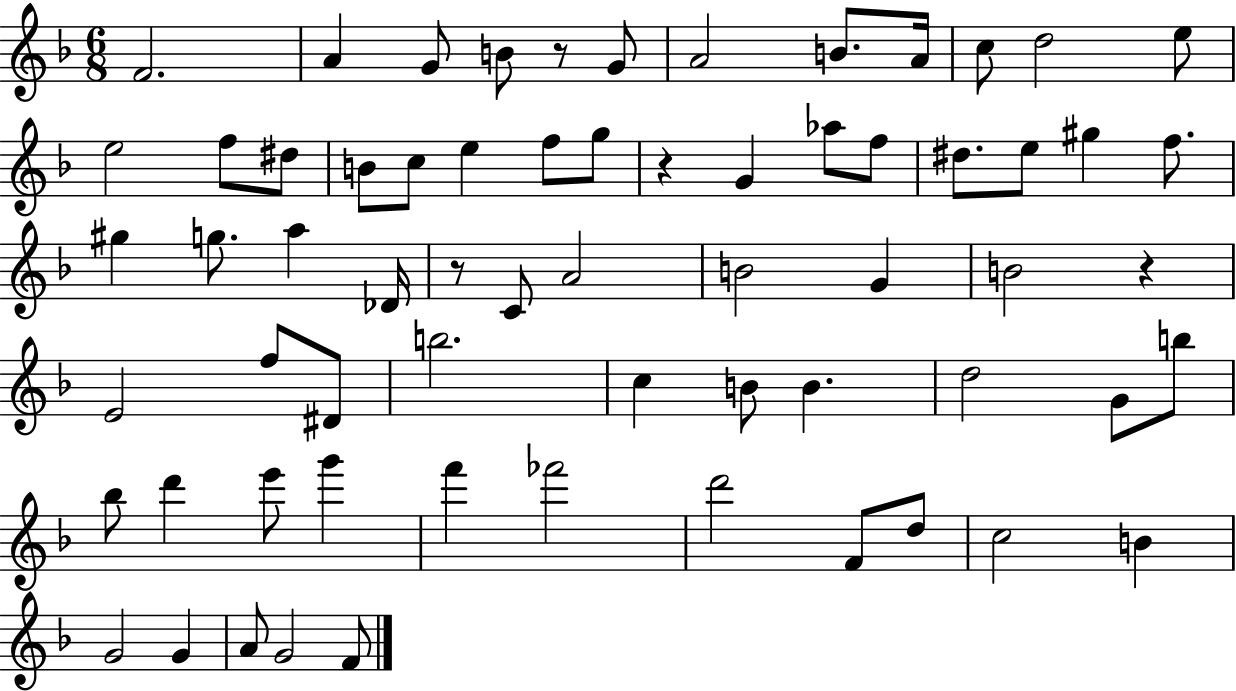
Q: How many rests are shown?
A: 4